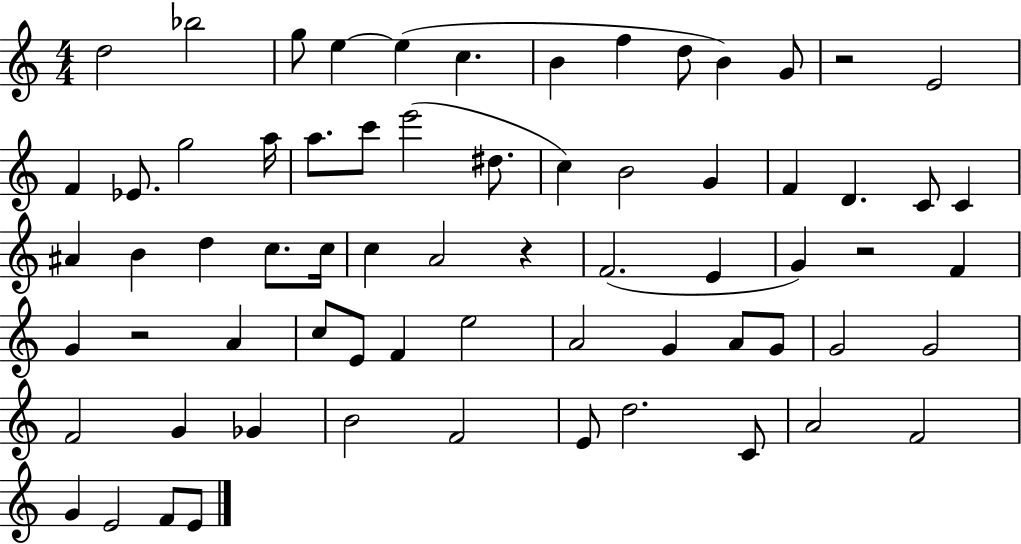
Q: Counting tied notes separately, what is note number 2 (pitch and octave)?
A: Bb5